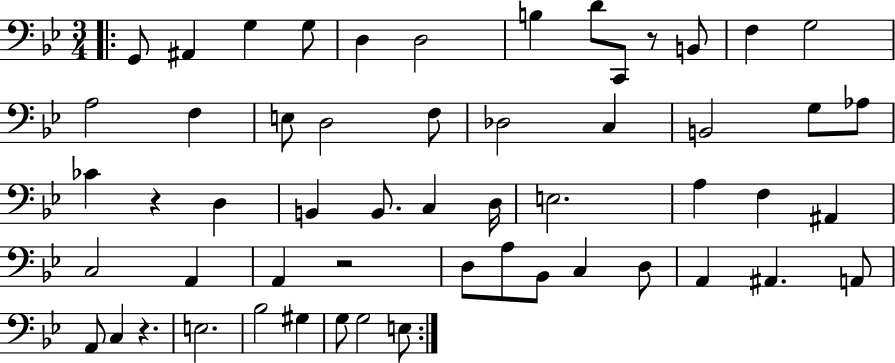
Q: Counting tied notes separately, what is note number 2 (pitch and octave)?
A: A#2